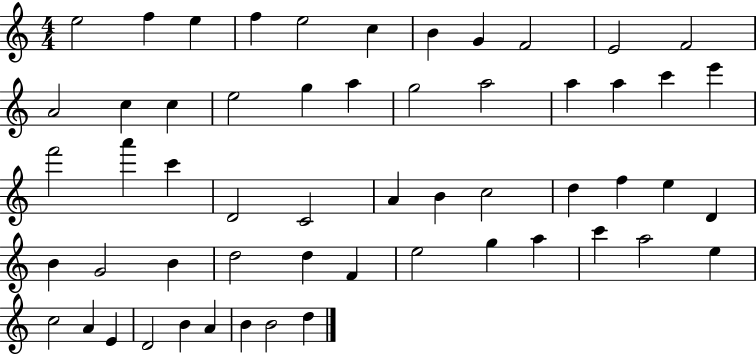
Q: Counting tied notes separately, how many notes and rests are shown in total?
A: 56